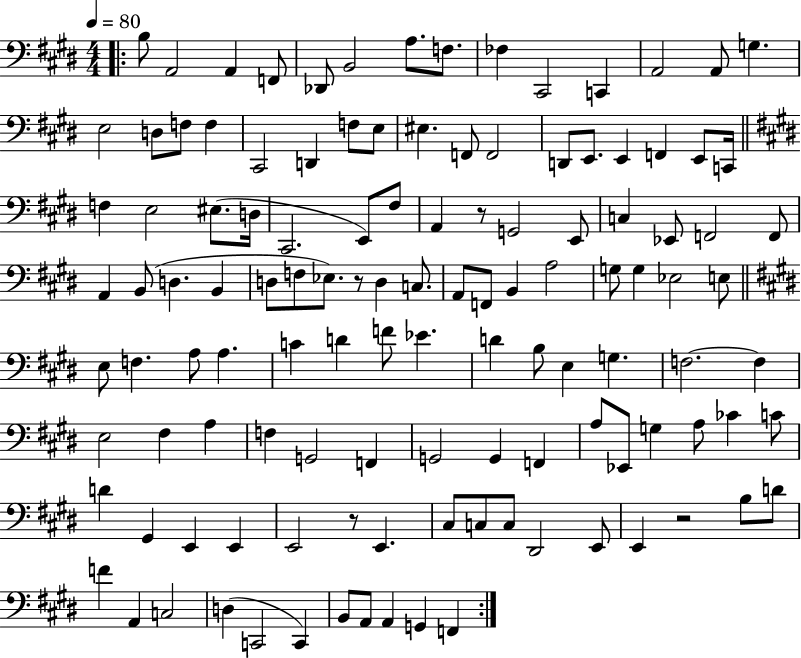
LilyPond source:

{
  \clef bass
  \numericTimeSignature
  \time 4/4
  \key e \major
  \tempo 4 = 80
  \repeat volta 2 { \bar ".|:" b8 a,2 a,4 f,8 | des,8 b,2 a8. f8. | fes4 cis,2 c,4 | a,2 a,8 g4. | \break e2 d8 f8 f4 | cis,2 d,4 f8 e8 | eis4. f,8 f,2 | d,8 e,8. e,4 f,4 e,8 c,16 | \break \bar "||" \break \key e \major f4 e2 eis8.( d16 | cis,2. e,8) fis8 | a,4 r8 g,2 e,8 | c4 ees,8 f,2 f,8 | \break a,4 b,8( d4. b,4 | d8 f8 ees8.) r8 d4 c8. | a,8 f,8 b,4 a2 | g8 g4 ees2 e8 | \break \bar "||" \break \key e \major e8 f4. a8 a4. | c'4 d'4 f'8 ees'4. | d'4 b8 e4 g4. | f2.~ f4 | \break e2 fis4 a4 | f4 g,2 f,4 | g,2 g,4 f,4 | a8 ees,8 g4 a8 ces'4 c'8 | \break d'4 gis,4 e,4 e,4 | e,2 r8 e,4. | cis8 c8 c8 dis,2 e,8 | e,4 r2 b8 d'8 | \break f'4 a,4 c2 | d4( c,2 c,4) | b,8 a,8 a,4 g,4 f,4 | }
}